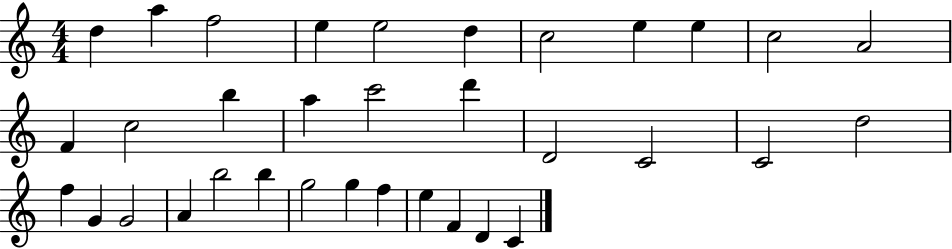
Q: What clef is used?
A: treble